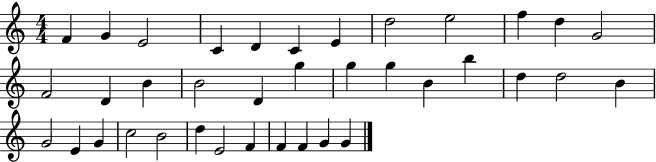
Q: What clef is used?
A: treble